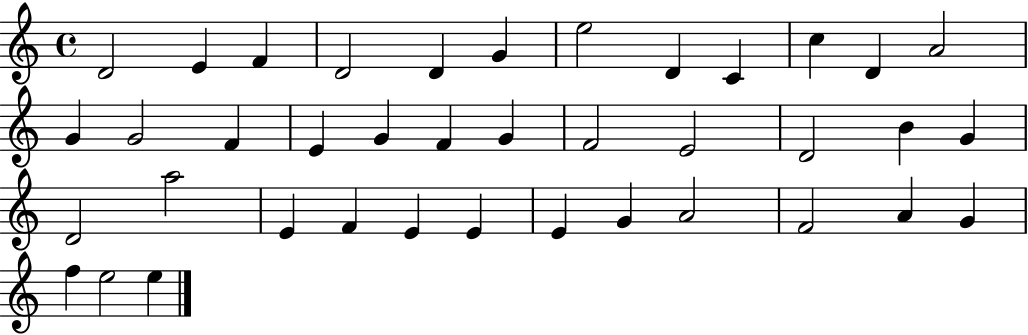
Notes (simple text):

D4/h E4/q F4/q D4/h D4/q G4/q E5/h D4/q C4/q C5/q D4/q A4/h G4/q G4/h F4/q E4/q G4/q F4/q G4/q F4/h E4/h D4/h B4/q G4/q D4/h A5/h E4/q F4/q E4/q E4/q E4/q G4/q A4/h F4/h A4/q G4/q F5/q E5/h E5/q